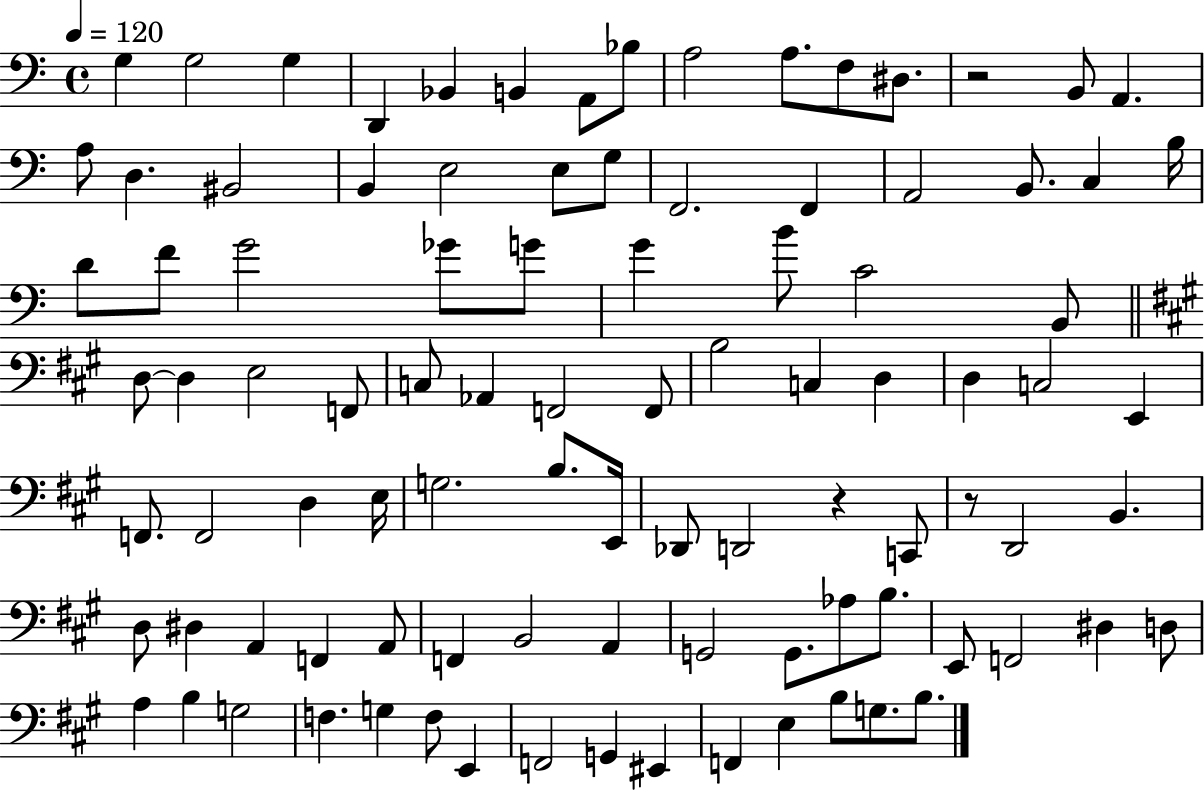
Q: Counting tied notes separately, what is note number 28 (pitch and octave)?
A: D4